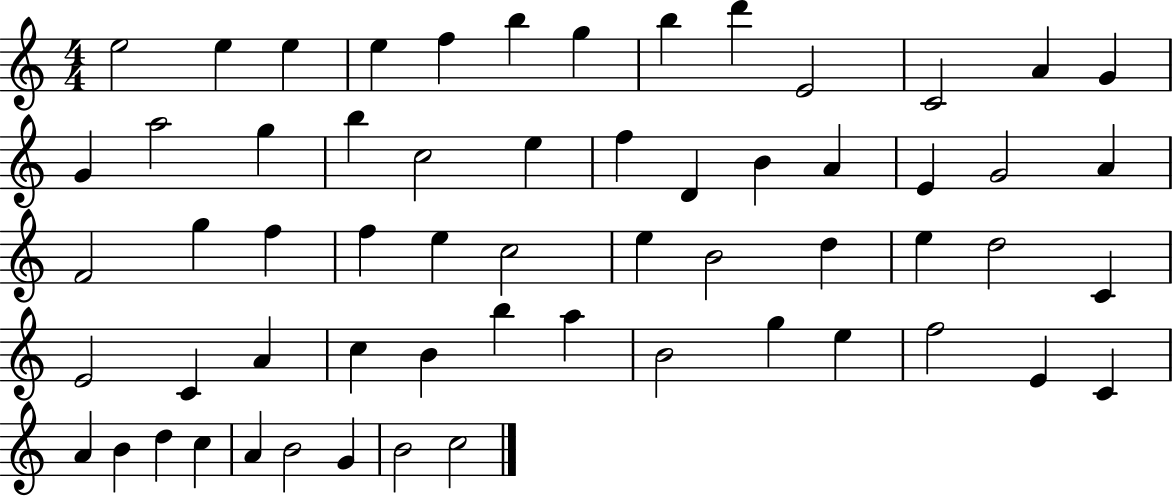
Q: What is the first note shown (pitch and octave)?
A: E5